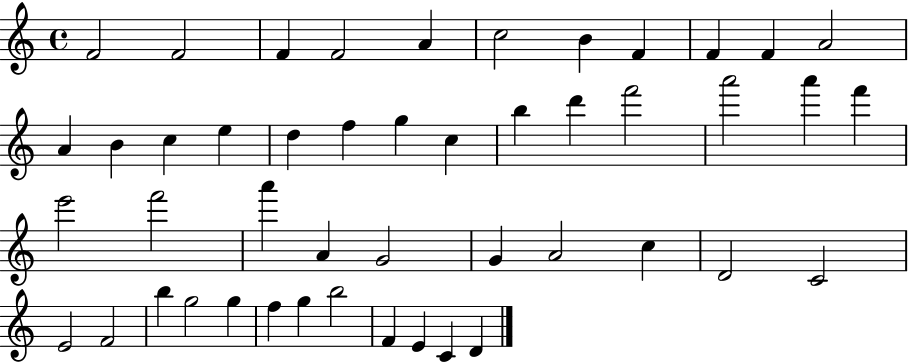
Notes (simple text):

F4/h F4/h F4/q F4/h A4/q C5/h B4/q F4/q F4/q F4/q A4/h A4/q B4/q C5/q E5/q D5/q F5/q G5/q C5/q B5/q D6/q F6/h A6/h A6/q F6/q E6/h F6/h A6/q A4/q G4/h G4/q A4/h C5/q D4/h C4/h E4/h F4/h B5/q G5/h G5/q F5/q G5/q B5/h F4/q E4/q C4/q D4/q